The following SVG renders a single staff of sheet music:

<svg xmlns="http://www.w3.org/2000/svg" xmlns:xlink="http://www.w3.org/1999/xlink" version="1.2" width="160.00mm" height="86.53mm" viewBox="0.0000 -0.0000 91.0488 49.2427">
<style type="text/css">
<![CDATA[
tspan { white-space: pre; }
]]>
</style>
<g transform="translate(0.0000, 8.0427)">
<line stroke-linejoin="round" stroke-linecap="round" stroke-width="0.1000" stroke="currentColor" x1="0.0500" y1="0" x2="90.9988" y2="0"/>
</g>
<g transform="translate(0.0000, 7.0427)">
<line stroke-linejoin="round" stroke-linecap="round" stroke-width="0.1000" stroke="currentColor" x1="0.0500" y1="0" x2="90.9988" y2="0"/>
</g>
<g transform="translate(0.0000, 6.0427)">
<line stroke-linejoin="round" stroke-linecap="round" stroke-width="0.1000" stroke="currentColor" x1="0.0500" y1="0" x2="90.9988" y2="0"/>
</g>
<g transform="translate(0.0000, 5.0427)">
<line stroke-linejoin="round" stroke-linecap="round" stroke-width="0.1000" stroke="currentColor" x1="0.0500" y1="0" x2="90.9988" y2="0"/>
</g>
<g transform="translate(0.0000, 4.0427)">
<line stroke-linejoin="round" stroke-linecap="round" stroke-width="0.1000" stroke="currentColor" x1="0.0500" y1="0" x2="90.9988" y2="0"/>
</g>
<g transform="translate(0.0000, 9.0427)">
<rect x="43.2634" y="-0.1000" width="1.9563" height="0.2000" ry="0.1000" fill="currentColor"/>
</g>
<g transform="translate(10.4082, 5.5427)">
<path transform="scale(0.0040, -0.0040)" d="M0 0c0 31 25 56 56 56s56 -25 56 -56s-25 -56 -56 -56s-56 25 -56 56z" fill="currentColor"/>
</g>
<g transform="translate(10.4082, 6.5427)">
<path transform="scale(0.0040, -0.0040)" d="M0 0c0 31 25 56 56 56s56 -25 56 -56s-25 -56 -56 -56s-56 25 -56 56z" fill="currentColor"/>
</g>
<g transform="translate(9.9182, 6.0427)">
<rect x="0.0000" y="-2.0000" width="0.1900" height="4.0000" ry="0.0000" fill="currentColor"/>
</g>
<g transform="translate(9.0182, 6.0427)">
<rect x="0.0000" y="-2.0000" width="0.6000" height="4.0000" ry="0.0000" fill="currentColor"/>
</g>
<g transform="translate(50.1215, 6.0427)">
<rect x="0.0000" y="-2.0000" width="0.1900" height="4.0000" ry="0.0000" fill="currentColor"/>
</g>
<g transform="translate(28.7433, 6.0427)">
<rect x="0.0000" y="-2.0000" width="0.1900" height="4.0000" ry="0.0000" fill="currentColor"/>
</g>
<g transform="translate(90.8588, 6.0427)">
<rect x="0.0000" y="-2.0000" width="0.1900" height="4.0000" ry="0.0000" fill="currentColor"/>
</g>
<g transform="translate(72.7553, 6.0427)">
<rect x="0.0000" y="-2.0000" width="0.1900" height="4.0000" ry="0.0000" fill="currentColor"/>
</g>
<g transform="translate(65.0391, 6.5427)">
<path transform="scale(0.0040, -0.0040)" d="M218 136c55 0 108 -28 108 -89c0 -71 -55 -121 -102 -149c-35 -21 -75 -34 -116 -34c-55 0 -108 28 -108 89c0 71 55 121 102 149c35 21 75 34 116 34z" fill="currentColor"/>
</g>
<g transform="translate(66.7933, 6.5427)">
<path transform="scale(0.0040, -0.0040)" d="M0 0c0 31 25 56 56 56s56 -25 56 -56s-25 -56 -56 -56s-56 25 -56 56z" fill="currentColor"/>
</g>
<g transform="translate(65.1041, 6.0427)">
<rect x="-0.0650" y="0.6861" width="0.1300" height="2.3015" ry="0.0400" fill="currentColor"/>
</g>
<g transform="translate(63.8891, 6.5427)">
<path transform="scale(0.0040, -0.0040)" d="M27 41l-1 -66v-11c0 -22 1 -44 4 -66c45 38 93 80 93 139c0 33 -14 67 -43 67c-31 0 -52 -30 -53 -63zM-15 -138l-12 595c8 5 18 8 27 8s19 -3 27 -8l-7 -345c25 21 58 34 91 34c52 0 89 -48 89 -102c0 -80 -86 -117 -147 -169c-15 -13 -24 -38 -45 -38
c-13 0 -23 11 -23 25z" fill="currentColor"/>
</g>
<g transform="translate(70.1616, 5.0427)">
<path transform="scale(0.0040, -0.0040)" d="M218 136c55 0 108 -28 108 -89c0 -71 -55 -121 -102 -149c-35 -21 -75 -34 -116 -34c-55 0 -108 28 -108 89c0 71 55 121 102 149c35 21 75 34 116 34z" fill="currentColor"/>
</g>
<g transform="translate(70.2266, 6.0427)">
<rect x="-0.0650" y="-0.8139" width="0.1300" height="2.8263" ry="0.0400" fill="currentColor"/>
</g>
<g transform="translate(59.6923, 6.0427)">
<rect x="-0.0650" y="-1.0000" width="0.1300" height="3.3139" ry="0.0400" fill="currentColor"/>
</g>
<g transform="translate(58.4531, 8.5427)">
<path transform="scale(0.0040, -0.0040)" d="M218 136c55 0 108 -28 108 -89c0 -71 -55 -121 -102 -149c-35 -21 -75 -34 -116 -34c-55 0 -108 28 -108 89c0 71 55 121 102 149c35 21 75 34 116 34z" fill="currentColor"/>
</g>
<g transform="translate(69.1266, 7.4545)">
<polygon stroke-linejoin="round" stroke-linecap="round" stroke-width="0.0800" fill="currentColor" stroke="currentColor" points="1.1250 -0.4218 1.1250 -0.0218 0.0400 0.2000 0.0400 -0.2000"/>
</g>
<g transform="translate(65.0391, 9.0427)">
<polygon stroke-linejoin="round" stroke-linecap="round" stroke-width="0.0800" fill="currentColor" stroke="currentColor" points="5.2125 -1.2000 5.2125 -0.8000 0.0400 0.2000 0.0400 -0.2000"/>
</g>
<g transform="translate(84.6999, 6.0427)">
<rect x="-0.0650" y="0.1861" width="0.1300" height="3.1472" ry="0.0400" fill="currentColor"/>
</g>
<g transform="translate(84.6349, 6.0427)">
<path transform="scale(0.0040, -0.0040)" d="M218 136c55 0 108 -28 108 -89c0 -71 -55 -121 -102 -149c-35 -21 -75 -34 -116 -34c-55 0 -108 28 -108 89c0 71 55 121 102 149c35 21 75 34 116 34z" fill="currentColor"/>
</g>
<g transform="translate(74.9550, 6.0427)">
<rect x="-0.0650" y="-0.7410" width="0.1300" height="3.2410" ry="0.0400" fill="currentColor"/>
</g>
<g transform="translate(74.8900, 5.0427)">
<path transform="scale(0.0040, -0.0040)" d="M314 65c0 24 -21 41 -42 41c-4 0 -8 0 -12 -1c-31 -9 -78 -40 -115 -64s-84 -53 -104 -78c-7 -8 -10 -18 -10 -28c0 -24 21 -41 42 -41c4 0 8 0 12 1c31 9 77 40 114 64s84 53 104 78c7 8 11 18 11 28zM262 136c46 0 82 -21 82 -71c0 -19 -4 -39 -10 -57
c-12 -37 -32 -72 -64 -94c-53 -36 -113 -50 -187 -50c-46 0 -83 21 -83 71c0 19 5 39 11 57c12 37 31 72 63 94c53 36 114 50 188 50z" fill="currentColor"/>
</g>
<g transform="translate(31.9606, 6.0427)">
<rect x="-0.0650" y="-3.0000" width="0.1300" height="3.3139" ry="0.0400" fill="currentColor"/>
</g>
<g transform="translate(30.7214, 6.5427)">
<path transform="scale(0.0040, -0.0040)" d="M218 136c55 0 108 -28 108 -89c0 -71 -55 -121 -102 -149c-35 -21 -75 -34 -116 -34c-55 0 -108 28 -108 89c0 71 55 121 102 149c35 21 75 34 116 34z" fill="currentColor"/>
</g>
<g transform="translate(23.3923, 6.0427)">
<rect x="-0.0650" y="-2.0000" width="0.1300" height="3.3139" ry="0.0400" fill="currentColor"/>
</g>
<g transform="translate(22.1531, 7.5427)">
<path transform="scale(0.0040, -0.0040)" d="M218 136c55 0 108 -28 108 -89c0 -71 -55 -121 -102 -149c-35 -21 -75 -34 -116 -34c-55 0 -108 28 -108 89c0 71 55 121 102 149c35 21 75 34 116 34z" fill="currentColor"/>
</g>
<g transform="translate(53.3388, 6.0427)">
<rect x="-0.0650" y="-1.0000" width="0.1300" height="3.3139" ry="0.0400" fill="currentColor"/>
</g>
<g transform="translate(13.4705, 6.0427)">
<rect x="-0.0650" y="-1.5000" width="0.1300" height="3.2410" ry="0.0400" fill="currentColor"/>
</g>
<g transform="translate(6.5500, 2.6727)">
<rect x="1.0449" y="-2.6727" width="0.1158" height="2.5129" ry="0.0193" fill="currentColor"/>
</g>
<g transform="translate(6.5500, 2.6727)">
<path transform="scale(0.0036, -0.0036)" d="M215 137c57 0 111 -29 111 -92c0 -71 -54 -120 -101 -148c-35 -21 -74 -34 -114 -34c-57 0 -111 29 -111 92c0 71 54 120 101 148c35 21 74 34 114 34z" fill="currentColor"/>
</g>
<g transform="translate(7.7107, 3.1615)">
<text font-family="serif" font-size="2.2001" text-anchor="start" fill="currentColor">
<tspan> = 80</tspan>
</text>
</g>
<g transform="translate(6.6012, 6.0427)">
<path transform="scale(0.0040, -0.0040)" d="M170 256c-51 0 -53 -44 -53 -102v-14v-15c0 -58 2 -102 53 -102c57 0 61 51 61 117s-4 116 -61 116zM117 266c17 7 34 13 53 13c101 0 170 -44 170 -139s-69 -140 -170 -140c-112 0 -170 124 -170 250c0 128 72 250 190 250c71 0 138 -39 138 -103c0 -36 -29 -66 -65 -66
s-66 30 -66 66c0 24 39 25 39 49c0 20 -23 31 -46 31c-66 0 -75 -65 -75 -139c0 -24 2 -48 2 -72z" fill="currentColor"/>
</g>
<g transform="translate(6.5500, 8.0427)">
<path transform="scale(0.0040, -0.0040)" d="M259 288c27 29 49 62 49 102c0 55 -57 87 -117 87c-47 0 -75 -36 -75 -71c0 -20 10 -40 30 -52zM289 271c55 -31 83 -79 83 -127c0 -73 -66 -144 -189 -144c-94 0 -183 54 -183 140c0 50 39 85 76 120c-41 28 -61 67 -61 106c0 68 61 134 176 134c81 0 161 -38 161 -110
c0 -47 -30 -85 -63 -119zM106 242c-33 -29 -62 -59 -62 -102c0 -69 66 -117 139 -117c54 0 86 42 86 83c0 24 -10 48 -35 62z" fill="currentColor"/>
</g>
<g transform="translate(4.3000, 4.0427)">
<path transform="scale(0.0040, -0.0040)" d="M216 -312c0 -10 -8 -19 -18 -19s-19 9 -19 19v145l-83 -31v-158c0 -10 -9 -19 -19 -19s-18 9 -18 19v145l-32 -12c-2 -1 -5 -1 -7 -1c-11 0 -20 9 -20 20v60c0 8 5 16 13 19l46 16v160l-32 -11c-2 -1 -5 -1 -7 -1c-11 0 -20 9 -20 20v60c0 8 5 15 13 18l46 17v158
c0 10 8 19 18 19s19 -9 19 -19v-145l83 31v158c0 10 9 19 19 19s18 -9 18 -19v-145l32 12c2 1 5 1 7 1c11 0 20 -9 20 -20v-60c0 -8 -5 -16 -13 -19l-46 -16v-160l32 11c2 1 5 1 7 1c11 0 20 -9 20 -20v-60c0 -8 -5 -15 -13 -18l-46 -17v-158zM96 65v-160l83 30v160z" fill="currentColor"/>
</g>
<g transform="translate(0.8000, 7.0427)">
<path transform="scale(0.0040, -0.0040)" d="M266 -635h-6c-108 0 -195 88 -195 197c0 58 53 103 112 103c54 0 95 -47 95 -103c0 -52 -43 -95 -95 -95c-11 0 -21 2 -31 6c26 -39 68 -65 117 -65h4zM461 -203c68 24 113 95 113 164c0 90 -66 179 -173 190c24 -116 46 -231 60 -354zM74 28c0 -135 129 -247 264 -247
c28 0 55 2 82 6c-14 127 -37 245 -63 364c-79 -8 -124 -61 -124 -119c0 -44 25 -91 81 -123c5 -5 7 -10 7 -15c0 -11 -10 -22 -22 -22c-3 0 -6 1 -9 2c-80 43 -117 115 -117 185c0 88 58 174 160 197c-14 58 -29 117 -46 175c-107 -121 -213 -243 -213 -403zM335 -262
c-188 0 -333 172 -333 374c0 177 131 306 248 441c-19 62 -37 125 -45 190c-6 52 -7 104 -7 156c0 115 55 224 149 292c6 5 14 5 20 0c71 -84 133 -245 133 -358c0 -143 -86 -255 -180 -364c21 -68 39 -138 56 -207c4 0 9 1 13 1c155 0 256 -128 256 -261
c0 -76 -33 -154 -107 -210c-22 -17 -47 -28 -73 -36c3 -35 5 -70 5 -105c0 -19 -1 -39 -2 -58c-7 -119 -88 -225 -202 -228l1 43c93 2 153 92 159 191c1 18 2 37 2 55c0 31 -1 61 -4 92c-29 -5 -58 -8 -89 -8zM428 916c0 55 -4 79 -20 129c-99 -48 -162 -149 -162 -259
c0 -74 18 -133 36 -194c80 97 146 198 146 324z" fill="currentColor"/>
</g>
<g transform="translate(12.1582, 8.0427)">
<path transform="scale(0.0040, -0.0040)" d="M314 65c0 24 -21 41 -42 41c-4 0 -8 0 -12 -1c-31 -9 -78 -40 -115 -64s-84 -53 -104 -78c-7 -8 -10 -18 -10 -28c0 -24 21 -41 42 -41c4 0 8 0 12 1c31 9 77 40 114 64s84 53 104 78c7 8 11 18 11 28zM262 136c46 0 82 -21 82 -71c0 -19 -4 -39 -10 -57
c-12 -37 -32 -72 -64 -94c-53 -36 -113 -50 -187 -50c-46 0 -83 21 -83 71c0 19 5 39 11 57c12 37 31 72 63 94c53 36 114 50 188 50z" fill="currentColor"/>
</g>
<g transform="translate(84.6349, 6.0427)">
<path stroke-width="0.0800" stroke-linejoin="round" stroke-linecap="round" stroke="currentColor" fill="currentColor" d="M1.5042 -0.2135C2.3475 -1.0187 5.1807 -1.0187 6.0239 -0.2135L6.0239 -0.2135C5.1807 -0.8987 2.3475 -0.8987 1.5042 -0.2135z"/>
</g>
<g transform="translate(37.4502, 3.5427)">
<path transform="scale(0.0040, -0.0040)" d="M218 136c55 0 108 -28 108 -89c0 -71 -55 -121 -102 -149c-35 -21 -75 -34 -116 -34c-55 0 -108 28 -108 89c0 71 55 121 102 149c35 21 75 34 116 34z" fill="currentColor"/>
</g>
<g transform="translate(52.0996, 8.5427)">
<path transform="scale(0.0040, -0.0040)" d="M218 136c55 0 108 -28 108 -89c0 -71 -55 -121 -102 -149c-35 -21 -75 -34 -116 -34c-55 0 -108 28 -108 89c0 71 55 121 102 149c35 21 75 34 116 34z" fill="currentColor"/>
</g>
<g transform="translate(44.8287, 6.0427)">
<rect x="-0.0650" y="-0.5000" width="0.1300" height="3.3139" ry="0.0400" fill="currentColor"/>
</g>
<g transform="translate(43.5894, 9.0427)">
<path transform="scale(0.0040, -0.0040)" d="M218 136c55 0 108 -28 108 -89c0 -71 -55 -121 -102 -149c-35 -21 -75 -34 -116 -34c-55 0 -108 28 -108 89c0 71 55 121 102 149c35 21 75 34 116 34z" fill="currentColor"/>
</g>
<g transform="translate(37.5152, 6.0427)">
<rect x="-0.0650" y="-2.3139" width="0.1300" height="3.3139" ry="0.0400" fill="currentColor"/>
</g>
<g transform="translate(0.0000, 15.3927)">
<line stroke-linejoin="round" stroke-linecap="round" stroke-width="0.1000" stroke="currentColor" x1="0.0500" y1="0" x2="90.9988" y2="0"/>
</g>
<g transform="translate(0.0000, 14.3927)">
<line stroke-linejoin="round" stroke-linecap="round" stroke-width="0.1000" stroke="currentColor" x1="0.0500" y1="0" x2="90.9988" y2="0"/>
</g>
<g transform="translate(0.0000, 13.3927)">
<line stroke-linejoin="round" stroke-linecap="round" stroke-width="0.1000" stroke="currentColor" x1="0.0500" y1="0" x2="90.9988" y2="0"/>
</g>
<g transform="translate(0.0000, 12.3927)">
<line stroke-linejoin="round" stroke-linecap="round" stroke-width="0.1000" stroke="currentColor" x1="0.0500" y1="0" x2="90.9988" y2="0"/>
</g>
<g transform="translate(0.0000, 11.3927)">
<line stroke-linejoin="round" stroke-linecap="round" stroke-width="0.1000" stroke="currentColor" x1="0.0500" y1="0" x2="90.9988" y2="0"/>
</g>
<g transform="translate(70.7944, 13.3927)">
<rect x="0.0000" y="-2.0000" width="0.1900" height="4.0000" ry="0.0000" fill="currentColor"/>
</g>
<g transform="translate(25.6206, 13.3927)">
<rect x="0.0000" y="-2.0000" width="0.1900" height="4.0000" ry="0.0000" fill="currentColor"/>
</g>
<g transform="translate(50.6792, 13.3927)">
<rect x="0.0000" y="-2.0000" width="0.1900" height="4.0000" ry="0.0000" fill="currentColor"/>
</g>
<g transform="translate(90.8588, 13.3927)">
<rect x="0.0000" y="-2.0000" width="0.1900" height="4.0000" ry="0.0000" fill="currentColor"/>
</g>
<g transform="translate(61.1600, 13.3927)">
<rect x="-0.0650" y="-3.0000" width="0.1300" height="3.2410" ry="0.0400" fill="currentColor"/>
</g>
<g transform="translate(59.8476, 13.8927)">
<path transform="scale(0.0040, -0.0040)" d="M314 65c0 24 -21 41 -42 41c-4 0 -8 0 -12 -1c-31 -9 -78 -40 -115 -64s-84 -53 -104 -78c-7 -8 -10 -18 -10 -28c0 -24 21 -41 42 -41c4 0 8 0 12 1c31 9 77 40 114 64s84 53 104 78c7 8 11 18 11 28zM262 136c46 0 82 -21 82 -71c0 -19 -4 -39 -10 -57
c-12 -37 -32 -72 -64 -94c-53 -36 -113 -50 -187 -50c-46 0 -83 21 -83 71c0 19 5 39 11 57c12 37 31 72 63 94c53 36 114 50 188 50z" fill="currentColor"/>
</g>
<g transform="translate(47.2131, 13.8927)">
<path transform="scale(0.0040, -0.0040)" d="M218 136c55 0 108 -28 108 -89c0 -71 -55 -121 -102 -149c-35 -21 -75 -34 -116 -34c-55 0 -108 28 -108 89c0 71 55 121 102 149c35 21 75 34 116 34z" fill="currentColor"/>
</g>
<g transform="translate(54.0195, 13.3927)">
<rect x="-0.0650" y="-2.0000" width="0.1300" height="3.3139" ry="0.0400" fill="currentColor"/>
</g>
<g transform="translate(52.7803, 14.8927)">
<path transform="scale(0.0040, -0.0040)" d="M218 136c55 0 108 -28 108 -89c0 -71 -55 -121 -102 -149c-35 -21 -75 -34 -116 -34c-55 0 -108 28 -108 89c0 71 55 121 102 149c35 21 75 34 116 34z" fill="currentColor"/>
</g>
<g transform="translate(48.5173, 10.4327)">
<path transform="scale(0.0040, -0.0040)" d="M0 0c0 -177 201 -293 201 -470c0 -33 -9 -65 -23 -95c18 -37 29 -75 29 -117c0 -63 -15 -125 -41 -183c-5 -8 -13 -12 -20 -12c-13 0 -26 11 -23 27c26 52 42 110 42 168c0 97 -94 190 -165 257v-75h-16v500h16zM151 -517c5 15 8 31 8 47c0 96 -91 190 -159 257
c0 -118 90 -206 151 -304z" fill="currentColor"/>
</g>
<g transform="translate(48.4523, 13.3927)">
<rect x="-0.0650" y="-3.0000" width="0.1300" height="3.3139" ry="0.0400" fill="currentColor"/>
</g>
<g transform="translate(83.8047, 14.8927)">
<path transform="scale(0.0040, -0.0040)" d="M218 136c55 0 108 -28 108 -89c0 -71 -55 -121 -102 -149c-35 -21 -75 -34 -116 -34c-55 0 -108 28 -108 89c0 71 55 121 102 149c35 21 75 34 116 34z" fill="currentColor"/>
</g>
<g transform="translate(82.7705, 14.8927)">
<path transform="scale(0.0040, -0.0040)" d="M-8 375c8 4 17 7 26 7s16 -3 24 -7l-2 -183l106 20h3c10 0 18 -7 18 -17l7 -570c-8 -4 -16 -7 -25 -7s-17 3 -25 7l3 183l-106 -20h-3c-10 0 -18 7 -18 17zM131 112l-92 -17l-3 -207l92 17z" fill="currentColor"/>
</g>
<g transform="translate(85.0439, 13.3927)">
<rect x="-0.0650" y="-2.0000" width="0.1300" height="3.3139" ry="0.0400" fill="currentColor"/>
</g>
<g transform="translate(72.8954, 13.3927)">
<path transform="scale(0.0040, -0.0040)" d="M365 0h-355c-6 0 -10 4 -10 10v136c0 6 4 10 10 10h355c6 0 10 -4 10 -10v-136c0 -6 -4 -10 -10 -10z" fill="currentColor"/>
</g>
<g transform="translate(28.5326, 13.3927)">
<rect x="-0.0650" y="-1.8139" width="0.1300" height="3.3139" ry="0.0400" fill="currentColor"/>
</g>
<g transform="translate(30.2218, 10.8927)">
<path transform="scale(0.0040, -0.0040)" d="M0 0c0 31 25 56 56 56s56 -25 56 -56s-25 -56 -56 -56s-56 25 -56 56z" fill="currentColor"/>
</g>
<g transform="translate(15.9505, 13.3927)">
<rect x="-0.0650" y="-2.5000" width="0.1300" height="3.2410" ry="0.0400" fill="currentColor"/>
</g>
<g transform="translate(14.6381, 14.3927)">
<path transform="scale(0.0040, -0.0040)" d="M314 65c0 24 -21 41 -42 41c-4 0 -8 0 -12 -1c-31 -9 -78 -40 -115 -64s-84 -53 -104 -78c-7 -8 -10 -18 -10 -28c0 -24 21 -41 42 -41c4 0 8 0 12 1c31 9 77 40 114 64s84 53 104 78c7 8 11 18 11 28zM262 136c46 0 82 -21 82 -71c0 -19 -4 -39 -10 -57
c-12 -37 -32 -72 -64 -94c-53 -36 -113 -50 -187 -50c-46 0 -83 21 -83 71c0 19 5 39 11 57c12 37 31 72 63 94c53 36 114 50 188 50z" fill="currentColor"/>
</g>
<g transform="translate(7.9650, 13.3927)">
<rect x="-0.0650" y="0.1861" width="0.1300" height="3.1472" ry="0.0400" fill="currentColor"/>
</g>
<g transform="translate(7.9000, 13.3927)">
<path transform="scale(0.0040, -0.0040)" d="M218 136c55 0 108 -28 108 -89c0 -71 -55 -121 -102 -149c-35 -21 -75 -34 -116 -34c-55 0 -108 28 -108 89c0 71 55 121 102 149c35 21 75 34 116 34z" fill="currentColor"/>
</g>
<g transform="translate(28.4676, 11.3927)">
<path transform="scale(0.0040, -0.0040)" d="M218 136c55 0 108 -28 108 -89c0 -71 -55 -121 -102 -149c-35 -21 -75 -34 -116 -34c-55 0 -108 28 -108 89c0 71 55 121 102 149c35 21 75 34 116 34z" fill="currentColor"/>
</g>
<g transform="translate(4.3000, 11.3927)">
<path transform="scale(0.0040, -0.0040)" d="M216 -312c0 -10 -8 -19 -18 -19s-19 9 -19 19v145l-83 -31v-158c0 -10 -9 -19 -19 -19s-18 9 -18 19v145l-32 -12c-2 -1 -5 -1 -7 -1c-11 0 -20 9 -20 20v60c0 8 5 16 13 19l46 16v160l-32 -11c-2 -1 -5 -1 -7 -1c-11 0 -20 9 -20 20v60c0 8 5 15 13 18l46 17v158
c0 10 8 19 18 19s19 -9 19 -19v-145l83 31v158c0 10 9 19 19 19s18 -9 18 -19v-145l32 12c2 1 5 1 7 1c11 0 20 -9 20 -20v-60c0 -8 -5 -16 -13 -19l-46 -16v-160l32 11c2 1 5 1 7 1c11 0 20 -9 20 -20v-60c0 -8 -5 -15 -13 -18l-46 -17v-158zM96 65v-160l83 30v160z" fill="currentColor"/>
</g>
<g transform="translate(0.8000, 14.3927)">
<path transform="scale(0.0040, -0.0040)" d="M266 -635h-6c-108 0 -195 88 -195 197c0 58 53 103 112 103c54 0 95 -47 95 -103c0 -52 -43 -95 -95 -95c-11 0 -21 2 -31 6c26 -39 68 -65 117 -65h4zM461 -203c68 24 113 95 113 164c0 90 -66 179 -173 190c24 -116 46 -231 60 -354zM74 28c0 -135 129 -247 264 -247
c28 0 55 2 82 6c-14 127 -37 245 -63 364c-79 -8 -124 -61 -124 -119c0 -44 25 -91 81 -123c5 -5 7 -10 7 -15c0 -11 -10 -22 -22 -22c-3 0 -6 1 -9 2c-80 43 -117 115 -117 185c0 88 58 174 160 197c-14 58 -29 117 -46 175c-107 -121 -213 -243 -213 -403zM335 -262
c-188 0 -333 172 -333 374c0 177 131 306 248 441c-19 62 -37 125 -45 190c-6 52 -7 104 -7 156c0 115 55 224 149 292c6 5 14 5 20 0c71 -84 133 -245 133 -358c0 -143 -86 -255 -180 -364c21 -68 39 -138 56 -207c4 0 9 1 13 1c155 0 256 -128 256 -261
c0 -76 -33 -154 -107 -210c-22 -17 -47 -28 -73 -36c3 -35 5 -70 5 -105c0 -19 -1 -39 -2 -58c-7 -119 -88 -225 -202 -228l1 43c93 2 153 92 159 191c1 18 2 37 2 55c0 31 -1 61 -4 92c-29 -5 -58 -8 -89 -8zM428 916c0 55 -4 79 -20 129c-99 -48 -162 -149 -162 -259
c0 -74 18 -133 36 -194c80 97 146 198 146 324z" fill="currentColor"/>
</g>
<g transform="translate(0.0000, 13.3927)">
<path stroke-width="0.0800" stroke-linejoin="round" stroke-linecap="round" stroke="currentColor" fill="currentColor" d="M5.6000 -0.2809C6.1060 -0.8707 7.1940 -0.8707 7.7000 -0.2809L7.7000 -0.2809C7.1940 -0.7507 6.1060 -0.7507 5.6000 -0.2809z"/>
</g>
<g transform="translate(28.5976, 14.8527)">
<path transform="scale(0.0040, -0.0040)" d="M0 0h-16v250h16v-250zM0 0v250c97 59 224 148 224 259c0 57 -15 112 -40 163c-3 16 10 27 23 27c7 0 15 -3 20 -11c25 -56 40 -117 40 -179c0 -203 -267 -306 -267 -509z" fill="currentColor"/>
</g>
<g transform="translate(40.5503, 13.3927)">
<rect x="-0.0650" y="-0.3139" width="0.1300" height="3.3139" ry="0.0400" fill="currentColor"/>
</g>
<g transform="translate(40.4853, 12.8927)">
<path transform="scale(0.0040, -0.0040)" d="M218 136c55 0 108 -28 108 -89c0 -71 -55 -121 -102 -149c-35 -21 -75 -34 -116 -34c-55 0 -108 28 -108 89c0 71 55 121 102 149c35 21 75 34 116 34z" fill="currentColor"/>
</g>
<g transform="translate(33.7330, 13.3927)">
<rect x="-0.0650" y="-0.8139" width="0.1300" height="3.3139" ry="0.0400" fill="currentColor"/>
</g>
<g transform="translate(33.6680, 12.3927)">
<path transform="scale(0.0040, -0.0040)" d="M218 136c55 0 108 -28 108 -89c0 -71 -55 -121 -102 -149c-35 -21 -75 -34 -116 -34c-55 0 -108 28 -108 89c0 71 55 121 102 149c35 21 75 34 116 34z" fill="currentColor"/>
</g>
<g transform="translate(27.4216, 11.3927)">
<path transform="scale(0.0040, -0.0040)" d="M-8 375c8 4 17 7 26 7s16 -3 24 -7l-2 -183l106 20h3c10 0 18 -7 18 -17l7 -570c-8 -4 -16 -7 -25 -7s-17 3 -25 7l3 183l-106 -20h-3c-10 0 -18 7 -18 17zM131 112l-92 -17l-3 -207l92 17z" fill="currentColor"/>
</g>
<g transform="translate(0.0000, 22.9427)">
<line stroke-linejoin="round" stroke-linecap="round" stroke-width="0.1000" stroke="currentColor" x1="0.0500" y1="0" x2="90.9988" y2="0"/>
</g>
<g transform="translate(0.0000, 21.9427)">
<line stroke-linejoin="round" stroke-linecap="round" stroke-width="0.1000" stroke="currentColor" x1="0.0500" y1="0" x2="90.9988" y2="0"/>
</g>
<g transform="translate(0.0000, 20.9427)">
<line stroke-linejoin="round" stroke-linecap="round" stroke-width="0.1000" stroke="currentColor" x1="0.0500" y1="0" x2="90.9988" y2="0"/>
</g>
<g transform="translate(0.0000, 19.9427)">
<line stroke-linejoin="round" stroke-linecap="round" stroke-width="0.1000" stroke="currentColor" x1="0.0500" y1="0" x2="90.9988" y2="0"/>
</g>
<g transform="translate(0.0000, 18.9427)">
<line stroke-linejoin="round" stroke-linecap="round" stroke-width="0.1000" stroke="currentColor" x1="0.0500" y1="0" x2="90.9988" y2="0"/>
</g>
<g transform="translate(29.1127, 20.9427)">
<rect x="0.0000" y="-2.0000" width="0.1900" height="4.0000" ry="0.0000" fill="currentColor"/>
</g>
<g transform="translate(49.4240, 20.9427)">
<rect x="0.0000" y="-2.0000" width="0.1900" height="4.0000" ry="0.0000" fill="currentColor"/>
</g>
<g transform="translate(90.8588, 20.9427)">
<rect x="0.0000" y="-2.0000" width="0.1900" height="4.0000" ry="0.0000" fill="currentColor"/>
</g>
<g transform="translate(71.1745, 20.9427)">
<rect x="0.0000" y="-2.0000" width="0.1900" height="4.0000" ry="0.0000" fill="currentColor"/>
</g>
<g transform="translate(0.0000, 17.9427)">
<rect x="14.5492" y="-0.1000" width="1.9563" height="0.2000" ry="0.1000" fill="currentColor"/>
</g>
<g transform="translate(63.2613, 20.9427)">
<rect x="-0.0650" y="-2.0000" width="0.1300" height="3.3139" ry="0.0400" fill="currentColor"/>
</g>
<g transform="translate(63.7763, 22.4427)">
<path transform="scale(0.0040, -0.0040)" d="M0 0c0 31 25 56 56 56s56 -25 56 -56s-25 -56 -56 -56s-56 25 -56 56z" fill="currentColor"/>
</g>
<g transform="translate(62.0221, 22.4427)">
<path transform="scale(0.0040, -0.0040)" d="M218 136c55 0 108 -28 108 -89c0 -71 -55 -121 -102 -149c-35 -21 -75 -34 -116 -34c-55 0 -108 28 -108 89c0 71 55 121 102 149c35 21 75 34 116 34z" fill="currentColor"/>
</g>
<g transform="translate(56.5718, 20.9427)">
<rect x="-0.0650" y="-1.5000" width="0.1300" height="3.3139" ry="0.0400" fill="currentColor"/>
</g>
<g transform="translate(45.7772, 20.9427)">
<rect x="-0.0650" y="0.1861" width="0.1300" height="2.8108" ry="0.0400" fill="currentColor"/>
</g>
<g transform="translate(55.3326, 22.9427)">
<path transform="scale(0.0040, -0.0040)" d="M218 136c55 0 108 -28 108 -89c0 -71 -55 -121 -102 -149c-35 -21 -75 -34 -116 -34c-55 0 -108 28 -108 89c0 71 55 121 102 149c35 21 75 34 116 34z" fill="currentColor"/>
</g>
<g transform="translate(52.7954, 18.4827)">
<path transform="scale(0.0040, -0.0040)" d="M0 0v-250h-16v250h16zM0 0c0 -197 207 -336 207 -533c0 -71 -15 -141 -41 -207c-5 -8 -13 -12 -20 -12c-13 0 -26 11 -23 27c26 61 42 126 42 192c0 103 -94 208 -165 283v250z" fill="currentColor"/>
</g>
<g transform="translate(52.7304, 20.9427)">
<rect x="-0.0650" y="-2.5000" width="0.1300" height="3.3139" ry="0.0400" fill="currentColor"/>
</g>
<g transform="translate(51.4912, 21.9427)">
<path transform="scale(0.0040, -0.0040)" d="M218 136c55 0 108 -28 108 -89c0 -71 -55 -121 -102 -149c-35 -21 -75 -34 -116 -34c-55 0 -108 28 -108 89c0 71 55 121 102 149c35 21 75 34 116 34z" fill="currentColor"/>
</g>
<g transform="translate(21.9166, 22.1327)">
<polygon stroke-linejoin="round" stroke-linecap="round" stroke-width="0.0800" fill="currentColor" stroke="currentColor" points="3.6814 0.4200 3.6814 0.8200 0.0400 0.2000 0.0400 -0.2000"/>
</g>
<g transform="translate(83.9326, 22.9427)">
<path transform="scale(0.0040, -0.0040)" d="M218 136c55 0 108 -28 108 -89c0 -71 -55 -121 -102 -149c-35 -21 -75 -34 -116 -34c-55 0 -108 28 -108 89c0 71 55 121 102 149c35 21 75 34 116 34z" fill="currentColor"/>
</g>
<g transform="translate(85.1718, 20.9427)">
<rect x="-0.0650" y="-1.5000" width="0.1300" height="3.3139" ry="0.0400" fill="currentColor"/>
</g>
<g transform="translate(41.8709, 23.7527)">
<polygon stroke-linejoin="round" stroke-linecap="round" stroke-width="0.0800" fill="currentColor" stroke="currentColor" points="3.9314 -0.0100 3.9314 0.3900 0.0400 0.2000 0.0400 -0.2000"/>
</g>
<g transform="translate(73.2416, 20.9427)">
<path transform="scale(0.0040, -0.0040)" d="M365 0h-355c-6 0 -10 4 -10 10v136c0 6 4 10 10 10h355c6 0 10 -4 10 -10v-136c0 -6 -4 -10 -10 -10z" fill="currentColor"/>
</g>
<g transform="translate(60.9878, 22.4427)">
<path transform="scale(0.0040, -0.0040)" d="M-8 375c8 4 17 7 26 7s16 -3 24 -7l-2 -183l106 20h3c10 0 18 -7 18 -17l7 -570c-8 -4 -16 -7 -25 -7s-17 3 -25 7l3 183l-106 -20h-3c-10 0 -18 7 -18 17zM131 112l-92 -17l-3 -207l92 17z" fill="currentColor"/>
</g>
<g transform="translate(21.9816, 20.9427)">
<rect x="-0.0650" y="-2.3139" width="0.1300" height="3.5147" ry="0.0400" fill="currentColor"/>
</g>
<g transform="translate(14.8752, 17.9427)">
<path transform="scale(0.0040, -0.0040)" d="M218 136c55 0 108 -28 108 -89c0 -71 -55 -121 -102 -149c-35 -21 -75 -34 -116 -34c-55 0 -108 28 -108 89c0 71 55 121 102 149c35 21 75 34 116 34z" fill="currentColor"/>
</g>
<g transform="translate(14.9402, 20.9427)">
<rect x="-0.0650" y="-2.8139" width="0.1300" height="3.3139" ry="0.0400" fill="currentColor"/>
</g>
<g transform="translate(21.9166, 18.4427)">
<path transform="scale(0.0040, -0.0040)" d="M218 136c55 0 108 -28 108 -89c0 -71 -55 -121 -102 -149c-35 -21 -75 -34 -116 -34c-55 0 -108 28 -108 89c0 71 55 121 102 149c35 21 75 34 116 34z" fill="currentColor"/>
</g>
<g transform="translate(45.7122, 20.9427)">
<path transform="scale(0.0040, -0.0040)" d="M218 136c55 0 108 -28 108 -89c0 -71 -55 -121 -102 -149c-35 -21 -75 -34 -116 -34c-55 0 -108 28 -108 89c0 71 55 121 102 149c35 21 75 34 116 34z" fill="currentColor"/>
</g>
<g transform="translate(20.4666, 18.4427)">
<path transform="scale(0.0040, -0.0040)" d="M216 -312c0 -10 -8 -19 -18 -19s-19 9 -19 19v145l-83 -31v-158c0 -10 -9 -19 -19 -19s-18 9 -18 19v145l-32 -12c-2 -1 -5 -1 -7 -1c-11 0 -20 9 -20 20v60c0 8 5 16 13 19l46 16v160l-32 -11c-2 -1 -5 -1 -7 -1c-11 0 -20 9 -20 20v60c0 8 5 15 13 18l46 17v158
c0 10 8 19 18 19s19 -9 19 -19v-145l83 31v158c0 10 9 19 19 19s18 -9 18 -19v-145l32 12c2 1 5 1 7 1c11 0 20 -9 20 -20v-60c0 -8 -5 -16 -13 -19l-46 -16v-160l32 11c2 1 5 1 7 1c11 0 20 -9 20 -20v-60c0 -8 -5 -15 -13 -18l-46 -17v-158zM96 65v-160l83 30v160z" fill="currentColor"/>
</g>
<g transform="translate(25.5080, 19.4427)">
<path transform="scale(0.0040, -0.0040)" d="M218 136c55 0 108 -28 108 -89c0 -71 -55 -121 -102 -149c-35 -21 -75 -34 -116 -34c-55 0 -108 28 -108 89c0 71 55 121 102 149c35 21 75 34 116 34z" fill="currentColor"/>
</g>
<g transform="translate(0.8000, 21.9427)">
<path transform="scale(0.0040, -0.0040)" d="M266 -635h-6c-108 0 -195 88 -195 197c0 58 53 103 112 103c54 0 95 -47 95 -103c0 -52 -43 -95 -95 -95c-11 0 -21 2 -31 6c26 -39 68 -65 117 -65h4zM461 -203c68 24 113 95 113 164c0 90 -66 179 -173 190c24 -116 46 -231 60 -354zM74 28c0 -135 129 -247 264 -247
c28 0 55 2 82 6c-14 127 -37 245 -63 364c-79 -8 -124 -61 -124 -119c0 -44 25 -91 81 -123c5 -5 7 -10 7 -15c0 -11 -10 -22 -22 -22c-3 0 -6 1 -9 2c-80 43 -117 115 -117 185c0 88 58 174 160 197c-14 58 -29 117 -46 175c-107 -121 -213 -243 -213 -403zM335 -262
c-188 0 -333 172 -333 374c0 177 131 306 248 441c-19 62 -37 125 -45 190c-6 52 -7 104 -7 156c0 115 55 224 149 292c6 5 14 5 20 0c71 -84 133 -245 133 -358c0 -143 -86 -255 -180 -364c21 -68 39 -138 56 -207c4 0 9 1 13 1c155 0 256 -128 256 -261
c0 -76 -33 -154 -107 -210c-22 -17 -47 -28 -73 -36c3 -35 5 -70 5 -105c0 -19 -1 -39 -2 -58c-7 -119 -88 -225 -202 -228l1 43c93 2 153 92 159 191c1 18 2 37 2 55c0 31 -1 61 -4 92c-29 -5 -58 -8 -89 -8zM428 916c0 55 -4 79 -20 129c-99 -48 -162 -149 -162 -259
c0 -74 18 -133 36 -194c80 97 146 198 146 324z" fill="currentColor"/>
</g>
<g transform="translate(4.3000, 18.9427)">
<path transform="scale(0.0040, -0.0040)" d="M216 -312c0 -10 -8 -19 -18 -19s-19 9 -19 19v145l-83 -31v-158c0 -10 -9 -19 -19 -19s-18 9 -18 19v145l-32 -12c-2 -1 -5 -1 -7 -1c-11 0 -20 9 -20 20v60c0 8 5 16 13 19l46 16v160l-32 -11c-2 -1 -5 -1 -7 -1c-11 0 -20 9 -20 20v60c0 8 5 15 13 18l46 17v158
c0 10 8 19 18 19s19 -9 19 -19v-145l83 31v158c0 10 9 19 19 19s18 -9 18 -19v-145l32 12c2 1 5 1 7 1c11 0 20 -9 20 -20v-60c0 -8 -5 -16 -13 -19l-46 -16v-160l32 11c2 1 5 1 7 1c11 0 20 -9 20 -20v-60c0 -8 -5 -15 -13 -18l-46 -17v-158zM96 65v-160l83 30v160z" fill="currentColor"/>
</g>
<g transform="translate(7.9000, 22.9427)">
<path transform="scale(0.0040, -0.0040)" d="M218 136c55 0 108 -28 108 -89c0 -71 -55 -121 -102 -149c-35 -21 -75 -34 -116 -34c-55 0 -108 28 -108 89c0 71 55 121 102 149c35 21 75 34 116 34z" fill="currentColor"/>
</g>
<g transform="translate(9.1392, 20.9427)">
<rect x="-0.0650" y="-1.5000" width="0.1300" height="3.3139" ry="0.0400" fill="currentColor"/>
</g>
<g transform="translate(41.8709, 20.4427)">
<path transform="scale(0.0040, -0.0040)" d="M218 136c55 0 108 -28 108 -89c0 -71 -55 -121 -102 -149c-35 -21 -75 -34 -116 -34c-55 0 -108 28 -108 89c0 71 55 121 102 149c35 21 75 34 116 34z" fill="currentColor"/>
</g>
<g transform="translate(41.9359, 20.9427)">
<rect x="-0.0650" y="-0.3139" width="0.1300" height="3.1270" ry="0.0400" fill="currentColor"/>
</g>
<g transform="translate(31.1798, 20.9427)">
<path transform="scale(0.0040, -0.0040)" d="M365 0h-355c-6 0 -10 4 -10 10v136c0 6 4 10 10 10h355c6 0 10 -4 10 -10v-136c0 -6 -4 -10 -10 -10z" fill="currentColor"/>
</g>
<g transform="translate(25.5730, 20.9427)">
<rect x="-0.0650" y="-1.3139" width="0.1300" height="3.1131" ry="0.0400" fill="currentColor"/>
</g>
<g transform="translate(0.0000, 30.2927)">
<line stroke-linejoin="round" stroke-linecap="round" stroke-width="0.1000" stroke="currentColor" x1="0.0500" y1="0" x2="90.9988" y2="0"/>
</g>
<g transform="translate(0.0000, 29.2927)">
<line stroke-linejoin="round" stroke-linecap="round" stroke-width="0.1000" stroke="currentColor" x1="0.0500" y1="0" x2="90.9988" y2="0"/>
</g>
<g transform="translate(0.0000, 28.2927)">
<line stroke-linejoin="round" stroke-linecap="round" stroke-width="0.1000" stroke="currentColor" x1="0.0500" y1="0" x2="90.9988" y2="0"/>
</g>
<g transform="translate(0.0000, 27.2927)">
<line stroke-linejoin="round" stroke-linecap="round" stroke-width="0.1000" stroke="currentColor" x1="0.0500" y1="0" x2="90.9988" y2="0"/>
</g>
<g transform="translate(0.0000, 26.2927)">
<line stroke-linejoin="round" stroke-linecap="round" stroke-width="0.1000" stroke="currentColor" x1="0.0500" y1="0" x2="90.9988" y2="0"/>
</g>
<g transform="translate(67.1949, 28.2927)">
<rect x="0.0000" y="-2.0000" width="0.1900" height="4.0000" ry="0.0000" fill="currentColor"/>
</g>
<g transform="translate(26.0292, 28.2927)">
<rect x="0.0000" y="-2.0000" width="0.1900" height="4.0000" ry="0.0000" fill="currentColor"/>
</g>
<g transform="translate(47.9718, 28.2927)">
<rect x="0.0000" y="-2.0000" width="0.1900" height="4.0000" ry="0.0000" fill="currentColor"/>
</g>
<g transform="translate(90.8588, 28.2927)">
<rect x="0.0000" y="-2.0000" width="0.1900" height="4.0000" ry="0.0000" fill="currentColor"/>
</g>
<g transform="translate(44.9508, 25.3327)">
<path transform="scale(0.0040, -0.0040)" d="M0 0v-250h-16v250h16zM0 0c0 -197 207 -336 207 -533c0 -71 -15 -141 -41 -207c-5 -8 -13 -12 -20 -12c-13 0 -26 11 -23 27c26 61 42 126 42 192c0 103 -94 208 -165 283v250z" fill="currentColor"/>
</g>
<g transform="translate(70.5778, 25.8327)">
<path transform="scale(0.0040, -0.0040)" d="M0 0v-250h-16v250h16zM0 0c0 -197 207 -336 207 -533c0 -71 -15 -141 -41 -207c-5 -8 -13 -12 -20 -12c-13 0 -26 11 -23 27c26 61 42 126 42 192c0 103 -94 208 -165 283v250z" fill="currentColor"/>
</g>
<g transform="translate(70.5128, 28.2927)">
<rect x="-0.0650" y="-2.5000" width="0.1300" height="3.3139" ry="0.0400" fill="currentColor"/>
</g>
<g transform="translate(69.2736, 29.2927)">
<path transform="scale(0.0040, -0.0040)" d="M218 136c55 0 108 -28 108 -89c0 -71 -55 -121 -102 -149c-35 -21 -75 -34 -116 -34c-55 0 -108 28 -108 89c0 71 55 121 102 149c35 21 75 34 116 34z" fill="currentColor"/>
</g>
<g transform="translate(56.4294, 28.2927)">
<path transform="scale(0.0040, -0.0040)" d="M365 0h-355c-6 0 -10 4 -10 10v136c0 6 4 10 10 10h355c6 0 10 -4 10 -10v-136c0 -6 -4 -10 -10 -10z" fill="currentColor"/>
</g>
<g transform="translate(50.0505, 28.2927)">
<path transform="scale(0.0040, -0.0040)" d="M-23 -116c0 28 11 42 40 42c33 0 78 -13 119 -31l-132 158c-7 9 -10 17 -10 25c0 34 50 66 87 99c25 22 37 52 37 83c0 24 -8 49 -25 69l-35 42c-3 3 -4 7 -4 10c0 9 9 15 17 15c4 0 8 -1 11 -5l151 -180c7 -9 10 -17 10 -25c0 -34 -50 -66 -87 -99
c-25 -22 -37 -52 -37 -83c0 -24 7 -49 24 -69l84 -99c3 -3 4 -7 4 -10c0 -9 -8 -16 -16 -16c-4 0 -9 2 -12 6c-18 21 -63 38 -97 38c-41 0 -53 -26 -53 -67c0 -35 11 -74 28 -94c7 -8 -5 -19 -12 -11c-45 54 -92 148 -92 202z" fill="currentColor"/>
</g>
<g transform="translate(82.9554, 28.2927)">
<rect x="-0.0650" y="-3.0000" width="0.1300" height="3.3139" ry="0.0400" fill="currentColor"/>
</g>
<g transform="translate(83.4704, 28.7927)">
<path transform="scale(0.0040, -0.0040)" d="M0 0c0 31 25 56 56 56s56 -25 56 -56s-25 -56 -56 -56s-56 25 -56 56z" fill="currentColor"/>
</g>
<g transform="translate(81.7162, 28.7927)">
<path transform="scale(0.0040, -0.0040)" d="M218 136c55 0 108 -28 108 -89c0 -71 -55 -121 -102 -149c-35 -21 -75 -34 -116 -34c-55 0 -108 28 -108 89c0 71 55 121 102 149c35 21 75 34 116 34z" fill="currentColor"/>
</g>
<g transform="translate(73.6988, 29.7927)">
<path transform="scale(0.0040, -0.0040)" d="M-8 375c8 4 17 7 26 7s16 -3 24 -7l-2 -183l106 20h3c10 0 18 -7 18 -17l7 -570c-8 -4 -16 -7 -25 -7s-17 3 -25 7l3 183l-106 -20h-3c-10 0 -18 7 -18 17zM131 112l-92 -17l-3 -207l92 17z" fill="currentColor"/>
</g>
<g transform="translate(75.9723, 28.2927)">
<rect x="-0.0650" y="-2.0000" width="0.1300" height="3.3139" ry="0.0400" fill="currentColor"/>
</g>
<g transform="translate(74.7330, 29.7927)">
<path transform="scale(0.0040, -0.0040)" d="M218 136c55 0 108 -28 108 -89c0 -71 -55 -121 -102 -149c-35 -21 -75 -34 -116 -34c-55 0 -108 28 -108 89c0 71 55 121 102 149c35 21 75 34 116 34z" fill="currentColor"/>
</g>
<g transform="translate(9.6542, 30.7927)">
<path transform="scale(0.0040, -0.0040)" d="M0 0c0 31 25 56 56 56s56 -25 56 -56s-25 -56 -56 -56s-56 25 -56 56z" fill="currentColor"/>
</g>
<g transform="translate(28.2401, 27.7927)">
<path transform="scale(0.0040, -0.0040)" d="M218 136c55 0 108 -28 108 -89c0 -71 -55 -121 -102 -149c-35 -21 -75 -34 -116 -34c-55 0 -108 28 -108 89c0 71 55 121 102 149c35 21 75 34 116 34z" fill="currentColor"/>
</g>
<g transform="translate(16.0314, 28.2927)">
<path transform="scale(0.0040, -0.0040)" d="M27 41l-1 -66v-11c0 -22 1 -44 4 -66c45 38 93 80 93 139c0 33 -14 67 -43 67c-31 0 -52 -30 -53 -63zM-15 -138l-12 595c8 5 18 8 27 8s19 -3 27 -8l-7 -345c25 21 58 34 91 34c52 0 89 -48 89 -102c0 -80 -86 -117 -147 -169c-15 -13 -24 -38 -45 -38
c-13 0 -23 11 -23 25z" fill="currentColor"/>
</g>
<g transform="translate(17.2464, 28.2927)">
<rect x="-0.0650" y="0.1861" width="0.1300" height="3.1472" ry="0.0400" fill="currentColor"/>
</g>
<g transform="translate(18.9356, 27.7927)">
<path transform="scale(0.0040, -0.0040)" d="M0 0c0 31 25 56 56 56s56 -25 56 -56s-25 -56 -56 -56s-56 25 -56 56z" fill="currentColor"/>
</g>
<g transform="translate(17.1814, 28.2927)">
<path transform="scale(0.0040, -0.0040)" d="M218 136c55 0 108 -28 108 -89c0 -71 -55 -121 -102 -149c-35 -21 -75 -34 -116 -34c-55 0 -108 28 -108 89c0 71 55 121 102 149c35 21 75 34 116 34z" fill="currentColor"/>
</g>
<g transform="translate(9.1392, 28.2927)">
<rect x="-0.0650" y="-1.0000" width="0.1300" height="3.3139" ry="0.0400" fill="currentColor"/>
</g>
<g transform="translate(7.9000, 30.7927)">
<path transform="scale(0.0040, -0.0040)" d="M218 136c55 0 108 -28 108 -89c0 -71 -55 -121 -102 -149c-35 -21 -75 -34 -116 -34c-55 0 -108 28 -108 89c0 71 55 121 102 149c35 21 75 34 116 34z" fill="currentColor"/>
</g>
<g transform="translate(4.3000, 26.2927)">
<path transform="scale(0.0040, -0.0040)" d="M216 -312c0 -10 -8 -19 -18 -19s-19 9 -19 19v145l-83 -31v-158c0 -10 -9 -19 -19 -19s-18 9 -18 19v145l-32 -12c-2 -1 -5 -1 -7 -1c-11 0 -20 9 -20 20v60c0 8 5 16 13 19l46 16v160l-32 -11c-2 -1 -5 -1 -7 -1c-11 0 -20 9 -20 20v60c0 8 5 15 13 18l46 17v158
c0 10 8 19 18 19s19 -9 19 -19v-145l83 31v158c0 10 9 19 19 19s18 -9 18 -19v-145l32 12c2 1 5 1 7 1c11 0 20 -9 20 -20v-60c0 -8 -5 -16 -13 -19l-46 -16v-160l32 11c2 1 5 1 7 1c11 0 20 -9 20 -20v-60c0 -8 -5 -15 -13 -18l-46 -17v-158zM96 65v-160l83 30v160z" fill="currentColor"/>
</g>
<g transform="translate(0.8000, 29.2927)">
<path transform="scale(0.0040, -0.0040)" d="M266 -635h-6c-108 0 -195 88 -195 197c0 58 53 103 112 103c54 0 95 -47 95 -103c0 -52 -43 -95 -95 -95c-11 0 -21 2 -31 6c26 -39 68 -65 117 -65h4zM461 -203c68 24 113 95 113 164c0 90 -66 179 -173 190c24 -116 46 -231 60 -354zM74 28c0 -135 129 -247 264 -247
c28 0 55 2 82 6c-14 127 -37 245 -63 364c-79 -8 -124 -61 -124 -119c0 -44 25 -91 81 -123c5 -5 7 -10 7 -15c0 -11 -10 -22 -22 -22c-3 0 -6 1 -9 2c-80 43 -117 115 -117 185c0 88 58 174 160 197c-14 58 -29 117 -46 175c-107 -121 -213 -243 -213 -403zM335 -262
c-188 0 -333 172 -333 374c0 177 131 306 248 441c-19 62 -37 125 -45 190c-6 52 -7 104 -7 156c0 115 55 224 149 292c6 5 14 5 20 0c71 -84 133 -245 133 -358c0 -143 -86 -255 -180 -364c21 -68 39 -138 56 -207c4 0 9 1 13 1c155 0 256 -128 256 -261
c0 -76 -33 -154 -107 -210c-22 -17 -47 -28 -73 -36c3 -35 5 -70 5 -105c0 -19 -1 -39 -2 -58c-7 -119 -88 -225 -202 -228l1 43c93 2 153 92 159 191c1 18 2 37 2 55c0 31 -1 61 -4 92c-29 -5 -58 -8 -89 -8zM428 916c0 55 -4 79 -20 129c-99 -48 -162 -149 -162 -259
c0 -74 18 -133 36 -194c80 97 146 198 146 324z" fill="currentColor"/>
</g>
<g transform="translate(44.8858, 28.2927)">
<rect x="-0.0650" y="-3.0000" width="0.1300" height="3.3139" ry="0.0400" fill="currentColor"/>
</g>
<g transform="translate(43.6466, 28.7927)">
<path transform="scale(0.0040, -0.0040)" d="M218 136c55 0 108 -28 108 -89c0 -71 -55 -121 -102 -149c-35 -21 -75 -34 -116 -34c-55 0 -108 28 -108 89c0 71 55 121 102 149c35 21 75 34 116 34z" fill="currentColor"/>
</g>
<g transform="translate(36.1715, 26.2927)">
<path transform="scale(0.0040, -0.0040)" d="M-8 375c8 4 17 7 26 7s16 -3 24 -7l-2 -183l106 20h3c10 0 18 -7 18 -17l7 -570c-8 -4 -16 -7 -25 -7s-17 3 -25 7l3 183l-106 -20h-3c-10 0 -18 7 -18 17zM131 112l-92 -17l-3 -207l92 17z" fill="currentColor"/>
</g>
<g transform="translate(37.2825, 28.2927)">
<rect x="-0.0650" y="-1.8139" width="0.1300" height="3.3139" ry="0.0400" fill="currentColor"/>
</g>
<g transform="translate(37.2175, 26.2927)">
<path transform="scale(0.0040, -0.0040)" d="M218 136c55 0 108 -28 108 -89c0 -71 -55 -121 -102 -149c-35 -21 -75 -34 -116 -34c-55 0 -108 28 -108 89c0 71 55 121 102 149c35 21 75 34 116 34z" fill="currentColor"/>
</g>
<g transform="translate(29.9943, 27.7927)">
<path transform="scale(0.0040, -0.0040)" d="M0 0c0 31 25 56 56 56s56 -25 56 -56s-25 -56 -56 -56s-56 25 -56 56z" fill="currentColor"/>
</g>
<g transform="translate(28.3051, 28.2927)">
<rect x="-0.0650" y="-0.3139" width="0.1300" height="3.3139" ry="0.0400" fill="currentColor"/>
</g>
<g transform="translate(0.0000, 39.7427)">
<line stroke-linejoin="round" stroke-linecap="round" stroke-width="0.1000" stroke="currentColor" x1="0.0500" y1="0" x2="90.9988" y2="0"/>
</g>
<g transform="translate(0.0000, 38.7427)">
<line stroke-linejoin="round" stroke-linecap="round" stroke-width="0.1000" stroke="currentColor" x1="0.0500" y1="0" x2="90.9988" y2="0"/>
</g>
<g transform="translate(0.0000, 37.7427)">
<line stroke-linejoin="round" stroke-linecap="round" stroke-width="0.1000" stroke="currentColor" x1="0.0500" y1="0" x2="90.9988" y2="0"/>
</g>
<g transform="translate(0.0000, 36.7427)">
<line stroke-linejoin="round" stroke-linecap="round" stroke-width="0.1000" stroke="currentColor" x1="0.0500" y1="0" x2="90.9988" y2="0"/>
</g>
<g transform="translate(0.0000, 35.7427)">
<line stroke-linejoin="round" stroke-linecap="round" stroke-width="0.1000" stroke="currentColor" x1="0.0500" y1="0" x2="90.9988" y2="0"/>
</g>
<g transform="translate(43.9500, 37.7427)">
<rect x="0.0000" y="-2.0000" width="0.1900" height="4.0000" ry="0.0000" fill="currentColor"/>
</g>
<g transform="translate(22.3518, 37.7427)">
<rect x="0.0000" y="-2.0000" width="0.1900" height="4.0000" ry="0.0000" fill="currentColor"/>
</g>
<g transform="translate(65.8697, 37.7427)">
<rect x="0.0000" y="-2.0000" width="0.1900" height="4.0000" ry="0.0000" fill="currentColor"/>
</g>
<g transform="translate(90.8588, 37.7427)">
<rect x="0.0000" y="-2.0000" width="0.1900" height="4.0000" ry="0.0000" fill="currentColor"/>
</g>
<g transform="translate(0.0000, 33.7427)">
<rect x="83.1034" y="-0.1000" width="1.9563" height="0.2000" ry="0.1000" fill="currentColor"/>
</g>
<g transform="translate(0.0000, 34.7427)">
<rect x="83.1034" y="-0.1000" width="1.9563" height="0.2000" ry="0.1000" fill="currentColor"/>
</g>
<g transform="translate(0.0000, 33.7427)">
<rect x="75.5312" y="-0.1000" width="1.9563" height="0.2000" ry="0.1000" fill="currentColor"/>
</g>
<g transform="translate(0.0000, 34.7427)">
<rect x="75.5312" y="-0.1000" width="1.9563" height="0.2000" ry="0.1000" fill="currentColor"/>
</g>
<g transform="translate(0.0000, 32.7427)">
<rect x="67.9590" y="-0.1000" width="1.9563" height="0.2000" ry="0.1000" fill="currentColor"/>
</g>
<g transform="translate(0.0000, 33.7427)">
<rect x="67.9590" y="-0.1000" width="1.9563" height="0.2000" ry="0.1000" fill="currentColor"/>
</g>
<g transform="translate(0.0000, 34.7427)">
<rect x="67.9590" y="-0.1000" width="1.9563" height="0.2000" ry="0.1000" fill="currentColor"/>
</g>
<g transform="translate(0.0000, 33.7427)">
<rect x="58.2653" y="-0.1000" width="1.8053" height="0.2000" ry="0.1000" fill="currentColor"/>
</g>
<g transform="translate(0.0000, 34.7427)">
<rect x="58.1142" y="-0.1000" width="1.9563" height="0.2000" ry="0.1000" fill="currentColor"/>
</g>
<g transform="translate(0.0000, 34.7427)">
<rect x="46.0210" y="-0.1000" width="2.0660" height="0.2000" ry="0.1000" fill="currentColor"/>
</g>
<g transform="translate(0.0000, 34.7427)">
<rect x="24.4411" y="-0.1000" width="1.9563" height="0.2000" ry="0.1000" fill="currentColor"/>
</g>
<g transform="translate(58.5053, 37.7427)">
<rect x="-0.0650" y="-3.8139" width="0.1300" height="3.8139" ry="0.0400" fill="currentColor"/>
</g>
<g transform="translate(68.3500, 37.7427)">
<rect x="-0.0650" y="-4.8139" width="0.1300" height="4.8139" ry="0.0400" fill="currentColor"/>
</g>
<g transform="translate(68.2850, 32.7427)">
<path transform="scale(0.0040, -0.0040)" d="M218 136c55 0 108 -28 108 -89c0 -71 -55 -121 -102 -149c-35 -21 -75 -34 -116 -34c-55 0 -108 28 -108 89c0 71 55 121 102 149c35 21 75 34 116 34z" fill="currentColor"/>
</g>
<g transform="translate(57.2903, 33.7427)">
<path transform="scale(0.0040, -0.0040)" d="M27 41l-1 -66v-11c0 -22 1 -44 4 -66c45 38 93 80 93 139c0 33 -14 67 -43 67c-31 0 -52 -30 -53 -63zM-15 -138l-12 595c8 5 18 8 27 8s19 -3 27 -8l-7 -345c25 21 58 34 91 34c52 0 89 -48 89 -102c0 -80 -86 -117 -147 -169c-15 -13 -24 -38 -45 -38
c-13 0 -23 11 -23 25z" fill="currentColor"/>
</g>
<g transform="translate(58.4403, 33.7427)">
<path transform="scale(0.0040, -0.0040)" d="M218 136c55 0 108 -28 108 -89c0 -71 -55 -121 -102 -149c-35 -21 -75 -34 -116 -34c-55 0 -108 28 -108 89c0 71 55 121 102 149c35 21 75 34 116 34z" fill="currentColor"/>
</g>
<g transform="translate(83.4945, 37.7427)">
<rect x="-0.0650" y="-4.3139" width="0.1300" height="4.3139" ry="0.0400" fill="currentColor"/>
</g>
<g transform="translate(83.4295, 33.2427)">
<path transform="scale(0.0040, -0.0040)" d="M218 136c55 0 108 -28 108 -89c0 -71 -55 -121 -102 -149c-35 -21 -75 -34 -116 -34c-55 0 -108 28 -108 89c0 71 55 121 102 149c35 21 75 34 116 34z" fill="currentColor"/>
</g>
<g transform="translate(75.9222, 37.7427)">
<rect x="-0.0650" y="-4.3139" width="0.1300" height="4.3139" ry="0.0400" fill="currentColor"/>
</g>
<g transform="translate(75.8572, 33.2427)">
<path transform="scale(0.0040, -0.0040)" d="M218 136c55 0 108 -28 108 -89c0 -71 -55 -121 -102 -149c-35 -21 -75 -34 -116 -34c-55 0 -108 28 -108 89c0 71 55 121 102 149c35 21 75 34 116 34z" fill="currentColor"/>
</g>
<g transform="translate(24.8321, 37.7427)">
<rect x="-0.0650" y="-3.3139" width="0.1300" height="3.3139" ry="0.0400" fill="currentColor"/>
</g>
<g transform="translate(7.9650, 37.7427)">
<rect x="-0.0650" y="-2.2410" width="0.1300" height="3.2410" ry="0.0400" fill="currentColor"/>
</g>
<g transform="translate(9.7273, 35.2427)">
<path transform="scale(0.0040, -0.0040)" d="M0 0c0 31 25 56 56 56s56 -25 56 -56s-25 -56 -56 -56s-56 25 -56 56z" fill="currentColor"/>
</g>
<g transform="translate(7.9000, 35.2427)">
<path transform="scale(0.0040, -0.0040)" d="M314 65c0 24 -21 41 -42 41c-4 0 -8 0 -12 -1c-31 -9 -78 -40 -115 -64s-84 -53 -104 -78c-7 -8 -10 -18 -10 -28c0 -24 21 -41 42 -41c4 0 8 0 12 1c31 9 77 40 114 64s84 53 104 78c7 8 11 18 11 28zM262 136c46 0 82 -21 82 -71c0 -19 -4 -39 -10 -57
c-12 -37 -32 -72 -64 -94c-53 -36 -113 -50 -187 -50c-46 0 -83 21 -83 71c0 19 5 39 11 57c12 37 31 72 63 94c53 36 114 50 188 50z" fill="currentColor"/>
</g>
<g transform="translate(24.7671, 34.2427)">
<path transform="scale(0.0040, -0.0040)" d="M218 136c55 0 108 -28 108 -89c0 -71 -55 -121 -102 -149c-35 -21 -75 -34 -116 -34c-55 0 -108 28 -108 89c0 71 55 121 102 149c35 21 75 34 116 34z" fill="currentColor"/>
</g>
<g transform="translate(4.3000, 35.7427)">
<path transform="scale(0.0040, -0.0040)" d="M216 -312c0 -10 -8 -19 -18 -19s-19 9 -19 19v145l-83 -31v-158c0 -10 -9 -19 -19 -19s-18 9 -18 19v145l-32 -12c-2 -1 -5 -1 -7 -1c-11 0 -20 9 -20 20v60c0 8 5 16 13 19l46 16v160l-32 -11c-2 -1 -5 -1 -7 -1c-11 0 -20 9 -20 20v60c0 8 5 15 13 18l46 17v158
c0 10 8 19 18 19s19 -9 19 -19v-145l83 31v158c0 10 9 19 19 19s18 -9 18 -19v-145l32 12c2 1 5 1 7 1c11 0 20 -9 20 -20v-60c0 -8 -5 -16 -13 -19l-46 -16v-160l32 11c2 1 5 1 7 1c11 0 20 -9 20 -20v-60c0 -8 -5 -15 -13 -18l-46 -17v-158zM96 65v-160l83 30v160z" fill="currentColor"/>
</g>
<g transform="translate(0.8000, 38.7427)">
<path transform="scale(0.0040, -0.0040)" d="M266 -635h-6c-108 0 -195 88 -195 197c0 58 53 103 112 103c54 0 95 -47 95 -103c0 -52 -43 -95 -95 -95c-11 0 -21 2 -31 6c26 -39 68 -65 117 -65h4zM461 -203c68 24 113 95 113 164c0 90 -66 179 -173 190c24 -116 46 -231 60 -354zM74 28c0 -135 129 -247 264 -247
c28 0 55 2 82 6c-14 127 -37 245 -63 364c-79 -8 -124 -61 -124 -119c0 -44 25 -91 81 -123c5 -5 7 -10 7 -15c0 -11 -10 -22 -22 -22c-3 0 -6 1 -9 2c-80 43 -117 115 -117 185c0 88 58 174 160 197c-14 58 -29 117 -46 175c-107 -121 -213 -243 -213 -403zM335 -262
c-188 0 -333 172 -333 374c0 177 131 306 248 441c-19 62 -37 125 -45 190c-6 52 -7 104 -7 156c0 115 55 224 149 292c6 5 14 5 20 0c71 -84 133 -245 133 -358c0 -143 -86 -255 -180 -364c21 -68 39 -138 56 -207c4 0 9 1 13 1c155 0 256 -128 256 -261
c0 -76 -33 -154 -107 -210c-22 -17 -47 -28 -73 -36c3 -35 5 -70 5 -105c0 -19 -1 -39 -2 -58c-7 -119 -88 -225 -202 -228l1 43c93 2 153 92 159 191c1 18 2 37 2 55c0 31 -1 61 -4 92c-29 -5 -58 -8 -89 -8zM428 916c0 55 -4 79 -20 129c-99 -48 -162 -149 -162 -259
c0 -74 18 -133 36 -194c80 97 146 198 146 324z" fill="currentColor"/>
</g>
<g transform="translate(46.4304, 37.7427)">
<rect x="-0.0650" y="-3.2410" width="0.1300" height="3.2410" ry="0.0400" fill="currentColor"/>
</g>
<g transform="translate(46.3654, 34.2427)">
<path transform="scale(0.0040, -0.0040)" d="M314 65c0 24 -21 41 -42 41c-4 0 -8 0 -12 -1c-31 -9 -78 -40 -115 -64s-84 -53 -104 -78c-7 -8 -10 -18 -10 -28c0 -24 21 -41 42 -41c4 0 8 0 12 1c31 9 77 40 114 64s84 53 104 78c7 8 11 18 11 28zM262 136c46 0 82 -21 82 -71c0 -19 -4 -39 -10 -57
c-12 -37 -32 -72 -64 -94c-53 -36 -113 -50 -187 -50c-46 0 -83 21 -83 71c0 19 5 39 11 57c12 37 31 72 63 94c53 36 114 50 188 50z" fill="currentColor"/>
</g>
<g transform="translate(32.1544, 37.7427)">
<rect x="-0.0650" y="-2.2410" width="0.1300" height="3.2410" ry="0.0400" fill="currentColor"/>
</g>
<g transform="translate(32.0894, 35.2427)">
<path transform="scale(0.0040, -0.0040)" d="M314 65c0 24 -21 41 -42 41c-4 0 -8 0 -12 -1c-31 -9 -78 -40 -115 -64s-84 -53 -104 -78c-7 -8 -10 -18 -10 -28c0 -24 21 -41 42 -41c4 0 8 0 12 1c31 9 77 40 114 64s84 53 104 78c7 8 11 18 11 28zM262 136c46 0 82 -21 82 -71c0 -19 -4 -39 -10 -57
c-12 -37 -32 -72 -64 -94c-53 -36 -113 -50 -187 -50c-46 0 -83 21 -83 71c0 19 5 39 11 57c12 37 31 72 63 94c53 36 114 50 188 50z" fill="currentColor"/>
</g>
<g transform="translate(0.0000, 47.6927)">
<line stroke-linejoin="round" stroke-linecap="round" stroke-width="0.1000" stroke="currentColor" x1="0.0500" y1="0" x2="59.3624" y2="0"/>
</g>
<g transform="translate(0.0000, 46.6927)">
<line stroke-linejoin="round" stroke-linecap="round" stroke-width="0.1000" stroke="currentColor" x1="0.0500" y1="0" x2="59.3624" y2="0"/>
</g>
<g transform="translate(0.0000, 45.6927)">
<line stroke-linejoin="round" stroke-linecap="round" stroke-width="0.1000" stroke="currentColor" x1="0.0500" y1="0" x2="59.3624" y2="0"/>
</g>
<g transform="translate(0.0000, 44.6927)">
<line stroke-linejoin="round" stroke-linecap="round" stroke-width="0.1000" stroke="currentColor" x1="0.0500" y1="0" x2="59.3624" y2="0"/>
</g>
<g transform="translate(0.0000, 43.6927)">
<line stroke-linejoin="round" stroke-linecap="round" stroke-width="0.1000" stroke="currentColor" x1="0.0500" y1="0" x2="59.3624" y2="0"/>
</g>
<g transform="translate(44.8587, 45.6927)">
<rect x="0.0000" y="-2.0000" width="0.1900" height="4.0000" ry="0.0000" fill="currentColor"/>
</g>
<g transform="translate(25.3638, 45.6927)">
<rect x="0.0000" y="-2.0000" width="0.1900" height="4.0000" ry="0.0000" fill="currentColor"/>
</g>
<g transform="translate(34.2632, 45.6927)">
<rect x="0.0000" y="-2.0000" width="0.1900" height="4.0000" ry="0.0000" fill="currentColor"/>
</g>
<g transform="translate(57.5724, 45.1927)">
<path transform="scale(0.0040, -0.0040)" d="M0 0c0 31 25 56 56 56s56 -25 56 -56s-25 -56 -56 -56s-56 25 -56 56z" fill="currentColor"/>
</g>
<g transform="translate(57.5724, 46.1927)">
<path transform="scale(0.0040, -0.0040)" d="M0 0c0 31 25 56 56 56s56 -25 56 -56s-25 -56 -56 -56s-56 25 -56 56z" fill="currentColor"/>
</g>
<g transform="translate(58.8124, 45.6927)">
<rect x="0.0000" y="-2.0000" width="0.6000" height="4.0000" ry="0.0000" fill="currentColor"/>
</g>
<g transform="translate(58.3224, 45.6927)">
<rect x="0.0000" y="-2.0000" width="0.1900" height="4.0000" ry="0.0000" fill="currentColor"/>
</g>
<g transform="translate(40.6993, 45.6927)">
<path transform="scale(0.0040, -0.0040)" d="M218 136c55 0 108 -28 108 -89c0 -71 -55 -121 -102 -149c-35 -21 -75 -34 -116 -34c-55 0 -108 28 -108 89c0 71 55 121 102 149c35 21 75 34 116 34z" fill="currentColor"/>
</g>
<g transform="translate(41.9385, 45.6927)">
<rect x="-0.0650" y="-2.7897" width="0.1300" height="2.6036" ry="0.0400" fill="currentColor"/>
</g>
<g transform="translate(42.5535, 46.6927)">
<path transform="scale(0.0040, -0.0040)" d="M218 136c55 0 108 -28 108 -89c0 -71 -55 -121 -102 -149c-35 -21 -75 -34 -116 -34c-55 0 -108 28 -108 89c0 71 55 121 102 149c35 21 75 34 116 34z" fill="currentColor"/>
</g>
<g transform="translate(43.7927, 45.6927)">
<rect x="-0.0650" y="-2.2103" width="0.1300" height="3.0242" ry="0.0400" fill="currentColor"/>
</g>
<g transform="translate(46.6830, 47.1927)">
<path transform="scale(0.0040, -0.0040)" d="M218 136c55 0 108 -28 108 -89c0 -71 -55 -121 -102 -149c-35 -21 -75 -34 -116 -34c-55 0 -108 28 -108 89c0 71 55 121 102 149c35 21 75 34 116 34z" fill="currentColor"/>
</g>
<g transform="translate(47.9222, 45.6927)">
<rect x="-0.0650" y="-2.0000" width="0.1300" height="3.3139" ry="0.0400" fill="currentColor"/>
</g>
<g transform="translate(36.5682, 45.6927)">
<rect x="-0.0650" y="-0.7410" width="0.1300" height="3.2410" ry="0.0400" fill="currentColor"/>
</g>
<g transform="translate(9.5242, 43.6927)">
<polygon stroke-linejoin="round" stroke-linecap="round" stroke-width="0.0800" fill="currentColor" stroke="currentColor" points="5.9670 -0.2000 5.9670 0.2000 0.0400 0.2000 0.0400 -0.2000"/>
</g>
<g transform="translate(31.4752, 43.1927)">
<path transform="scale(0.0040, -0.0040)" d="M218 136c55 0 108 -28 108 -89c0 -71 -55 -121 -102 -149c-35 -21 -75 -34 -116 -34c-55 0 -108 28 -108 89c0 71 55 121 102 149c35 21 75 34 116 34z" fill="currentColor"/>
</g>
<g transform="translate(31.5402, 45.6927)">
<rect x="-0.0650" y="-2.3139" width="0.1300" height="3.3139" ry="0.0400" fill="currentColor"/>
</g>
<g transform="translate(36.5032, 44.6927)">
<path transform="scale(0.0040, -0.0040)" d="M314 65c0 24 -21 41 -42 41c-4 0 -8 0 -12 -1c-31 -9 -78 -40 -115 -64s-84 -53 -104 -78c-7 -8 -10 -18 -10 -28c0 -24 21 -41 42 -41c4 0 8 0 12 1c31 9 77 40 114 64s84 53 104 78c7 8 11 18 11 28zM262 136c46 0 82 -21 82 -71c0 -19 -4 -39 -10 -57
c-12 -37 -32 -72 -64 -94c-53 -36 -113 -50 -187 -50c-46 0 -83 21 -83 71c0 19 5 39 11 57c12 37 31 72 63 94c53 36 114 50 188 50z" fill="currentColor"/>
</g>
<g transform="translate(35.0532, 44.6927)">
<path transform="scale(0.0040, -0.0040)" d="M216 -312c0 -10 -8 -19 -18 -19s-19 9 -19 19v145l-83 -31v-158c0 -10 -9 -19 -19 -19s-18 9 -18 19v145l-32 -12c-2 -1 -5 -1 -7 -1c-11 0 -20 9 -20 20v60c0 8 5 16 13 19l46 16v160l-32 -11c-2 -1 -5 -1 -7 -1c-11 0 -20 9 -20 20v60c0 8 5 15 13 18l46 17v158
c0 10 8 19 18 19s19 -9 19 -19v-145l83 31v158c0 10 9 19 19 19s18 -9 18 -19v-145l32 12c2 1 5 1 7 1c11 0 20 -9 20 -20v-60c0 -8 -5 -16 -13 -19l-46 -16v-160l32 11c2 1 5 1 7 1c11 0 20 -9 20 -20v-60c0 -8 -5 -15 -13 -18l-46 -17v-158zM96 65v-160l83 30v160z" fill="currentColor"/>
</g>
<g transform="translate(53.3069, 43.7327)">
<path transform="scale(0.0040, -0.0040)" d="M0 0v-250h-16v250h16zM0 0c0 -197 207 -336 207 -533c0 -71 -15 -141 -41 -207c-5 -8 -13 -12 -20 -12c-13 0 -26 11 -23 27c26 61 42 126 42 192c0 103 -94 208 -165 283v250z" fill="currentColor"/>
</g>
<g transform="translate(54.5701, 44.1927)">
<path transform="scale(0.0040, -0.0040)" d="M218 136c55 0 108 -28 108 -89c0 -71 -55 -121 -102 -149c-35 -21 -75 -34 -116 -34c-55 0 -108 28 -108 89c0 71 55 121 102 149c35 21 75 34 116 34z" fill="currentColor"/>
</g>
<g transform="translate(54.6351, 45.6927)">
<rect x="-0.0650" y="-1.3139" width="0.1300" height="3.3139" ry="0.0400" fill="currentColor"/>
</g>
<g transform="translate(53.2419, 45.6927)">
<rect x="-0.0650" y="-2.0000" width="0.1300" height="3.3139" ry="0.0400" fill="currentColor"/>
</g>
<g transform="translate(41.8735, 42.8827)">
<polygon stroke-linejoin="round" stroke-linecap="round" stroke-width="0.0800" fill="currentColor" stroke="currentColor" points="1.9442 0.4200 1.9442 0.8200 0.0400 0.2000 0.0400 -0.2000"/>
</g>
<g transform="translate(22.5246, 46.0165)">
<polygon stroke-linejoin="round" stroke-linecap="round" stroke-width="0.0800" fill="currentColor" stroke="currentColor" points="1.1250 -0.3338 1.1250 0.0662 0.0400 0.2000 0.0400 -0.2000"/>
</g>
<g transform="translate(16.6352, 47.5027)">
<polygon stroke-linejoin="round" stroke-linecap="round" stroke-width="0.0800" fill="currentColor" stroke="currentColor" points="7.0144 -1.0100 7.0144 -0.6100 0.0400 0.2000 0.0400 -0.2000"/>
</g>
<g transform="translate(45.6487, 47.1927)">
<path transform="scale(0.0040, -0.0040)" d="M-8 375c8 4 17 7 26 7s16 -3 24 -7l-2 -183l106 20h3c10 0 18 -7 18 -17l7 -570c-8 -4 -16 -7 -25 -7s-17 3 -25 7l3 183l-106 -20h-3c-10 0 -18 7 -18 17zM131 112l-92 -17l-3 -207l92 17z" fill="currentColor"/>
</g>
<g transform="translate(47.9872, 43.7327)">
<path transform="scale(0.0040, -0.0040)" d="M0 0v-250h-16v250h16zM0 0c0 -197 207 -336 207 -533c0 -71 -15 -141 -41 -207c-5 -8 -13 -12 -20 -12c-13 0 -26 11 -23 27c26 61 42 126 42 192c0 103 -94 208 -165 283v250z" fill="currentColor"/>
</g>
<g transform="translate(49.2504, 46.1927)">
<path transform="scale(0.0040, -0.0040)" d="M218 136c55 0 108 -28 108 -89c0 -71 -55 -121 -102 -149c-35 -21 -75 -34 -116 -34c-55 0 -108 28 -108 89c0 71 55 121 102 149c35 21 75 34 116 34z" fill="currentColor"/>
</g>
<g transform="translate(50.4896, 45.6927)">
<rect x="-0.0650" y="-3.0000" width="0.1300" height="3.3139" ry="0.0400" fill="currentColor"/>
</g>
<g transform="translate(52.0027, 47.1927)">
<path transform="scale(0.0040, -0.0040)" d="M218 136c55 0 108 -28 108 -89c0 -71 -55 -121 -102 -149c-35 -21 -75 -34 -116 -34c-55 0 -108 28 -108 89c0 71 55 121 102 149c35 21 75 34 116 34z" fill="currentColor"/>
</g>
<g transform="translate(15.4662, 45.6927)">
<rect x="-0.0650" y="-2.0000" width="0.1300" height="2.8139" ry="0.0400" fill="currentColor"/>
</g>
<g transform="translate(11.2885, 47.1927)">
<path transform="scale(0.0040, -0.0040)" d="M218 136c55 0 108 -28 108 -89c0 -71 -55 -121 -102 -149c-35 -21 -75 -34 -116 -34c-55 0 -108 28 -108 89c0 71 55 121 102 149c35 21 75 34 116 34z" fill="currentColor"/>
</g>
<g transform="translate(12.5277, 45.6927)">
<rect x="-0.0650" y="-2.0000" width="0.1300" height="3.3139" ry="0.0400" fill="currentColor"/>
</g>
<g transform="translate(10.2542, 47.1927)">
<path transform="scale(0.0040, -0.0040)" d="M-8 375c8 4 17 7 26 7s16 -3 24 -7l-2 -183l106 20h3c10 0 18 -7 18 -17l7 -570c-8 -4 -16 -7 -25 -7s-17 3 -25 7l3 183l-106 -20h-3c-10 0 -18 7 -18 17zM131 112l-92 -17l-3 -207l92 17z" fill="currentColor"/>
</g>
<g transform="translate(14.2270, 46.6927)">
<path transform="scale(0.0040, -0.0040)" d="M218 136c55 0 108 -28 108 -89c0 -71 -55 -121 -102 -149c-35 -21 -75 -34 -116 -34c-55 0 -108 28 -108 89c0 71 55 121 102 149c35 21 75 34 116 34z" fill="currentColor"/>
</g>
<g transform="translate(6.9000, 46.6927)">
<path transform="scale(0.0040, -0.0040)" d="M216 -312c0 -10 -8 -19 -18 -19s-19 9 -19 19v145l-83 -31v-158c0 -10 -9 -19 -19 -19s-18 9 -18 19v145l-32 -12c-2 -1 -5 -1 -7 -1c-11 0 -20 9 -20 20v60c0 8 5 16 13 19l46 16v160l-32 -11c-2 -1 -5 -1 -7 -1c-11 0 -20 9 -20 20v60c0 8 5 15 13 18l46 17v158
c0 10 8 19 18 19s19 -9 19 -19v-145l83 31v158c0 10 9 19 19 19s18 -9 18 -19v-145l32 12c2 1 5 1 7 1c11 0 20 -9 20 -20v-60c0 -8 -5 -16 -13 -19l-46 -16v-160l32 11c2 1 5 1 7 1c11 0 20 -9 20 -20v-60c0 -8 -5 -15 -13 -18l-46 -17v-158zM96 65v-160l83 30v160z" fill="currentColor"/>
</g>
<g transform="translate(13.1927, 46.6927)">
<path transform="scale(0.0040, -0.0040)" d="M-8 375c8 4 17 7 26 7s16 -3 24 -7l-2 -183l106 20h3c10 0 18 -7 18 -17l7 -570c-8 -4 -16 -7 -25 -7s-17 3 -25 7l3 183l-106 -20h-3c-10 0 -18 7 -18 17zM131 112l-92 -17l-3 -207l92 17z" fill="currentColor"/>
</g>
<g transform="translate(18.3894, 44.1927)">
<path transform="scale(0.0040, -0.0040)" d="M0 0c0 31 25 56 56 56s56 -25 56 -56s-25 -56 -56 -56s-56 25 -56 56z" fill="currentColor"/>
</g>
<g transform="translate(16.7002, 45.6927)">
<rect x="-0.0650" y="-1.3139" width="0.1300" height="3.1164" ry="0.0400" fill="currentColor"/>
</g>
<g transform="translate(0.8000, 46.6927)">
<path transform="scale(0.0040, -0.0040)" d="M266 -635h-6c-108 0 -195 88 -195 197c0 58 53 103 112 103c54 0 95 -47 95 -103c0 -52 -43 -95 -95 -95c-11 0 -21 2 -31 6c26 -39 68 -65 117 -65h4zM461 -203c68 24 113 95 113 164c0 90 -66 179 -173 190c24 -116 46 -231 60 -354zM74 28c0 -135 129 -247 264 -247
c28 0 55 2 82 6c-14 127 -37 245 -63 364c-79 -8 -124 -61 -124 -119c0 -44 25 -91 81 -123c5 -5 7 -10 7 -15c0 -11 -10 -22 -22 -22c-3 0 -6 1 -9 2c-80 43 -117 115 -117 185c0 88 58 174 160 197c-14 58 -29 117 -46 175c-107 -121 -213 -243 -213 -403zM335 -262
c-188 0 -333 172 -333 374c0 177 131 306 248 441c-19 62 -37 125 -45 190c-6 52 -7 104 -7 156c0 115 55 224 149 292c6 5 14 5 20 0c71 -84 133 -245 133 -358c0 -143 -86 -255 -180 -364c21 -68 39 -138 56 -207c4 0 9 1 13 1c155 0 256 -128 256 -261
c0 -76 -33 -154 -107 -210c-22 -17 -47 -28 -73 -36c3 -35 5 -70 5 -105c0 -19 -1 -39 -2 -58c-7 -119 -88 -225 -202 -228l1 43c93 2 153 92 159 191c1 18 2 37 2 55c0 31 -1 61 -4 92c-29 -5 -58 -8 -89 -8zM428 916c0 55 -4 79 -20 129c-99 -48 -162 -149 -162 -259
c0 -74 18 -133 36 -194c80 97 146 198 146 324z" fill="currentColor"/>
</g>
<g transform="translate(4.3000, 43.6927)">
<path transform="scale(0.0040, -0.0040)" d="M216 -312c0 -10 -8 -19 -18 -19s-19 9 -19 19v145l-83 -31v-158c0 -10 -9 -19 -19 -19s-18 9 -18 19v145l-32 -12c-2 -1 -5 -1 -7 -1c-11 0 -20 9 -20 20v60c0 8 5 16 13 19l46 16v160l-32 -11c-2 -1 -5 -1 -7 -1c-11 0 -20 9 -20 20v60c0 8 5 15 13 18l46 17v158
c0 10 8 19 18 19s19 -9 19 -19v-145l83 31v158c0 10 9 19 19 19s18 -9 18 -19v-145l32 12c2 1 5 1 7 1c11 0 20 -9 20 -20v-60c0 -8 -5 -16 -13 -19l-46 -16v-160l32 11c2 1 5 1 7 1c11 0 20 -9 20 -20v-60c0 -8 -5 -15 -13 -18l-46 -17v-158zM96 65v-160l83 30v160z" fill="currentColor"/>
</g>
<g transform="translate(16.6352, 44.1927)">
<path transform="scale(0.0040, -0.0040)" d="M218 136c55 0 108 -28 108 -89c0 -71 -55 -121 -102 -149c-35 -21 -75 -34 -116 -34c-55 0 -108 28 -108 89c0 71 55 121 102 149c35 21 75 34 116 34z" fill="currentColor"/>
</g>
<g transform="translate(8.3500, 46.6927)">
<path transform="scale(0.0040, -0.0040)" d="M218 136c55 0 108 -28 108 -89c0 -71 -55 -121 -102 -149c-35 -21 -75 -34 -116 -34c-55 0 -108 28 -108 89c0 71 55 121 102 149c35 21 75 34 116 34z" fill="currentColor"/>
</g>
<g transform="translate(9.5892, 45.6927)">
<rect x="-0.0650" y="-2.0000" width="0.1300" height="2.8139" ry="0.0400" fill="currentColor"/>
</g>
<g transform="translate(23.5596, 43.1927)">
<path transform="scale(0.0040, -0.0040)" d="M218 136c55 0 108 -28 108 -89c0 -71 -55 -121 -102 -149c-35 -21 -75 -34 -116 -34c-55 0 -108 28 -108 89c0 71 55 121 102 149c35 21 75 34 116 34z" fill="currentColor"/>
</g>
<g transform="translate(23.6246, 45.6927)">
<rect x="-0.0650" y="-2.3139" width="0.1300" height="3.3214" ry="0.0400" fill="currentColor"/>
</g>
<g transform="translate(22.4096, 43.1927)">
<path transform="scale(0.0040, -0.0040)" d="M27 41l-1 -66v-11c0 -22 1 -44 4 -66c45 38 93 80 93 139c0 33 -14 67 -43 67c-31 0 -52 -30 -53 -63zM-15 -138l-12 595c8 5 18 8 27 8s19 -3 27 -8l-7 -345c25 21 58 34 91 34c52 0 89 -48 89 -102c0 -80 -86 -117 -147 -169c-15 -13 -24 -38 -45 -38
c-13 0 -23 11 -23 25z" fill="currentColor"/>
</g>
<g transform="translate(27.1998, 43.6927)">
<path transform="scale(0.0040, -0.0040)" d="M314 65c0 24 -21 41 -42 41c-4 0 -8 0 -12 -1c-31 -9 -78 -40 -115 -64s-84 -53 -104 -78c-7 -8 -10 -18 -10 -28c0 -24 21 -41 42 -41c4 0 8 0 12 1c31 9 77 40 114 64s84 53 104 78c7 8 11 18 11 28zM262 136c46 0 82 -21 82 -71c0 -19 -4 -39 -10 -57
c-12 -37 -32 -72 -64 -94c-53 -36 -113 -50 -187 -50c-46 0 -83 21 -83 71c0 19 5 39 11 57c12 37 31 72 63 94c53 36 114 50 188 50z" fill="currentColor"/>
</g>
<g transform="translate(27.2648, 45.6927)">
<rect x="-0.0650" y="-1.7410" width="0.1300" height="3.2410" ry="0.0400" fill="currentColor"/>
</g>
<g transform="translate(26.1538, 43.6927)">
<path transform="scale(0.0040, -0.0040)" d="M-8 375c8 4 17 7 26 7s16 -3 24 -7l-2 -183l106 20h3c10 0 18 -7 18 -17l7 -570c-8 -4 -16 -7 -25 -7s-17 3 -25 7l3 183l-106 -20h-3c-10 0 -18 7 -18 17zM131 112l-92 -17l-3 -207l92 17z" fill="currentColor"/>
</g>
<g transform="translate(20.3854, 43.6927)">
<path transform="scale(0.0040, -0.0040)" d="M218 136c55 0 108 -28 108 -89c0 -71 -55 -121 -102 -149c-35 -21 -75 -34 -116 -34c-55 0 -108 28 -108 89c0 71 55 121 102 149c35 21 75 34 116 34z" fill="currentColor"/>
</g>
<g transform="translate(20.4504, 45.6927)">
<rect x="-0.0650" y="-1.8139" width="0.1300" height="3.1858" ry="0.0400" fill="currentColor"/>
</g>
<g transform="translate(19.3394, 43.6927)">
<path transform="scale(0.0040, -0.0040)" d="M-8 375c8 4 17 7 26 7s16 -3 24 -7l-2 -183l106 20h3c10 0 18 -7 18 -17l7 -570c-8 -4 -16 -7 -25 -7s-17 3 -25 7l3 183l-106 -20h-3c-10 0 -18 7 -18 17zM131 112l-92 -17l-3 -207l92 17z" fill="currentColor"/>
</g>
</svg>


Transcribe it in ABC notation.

X:1
T:
M:6/8
L:1/8
Q:1/4=80
K:G
|: E4 F2 | A2 g2 C2 | D2 D2 _A3/2 d/2 | d4 B2- |
B2 G4 | =f3/2 d2 c2 A/2 | F2 A4 | z4 =F2 |
E2 a2 ^g e | z4 c B | G E2 =F3 | z4 E2 |
D3 _B3 | c3 =f2 A | z2 z4 | G =F2 A3 |
g6 | b2 g4 | b4 _c'2 | e'2 d'2 d'2 |
^G =F =G e3/2 =f _g/2 | =f4 g2 | ^d4 B G | =F A2 =F e2 :|